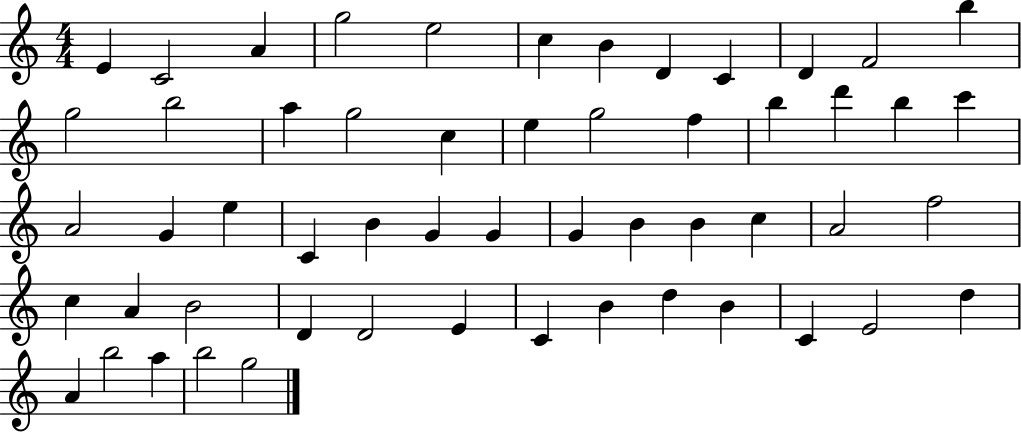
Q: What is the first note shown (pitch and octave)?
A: E4